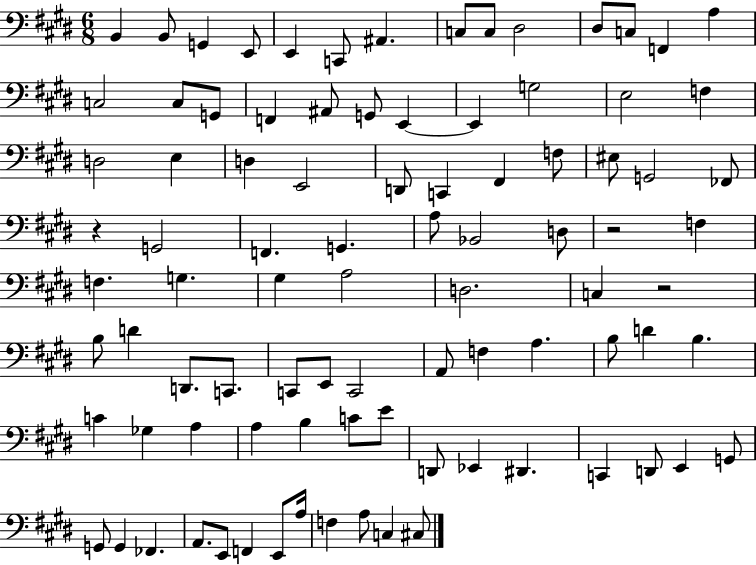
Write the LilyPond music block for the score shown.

{
  \clef bass
  \numericTimeSignature
  \time 6/8
  \key e \major
  b,4 b,8 g,4 e,8 | e,4 c,8 ais,4. | c8 c8 dis2 | dis8 c8 f,4 a4 | \break c2 c8 g,8 | f,4 ais,8 g,8 e,4~ | e,4 g2 | e2 f4 | \break d2 e4 | d4 e,2 | d,8 c,4 fis,4 f8 | eis8 g,2 fes,8 | \break r4 g,2 | f,4. g,4. | a8 bes,2 d8 | r2 f4 | \break f4. g4. | gis4 a2 | d2. | c4 r2 | \break b8 d'4 d,8. c,8. | c,8 e,8 c,2 | a,8 f4 a4. | b8 d'4 b4. | \break c'4 ges4 a4 | a4 b4 c'8 e'8 | d,8 ees,4 dis,4. | c,4 d,8 e,4 g,8 | \break g,8 g,4 fes,4. | a,8. e,8 f,4 e,8 a16 | f4 a8 c4 cis8 | \bar "|."
}